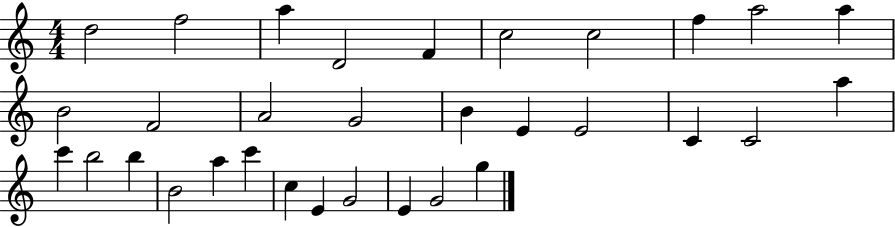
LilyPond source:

{
  \clef treble
  \numericTimeSignature
  \time 4/4
  \key c \major
  d''2 f''2 | a''4 d'2 f'4 | c''2 c''2 | f''4 a''2 a''4 | \break b'2 f'2 | a'2 g'2 | b'4 e'4 e'2 | c'4 c'2 a''4 | \break c'''4 b''2 b''4 | b'2 a''4 c'''4 | c''4 e'4 g'2 | e'4 g'2 g''4 | \break \bar "|."
}